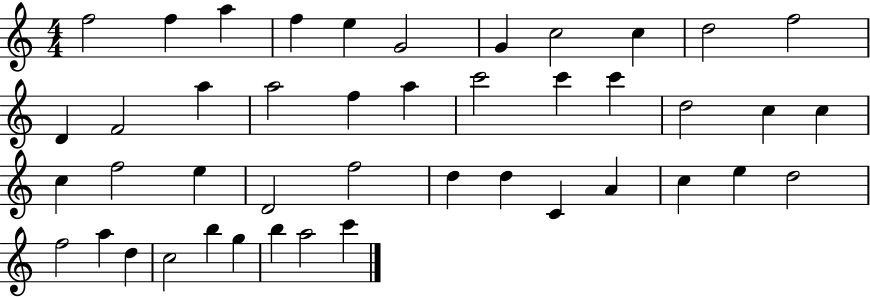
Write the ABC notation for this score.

X:1
T:
M:4/4
L:1/8
K:C
f4 f2 a2 | f2 e2 G4 | G2 c4 c2 | d4 f4 |
D2 F4 a2 | a4 f2 a2 | c'4 c'2 c'2 | d4 c2 c2 |
c2 f4 e2 | D4 f4 | d2 d2 C2 A2 | c2 e2 d4 |
f4 a2 d2 | c4 b2 g2 | b2 a4 c'2 |]